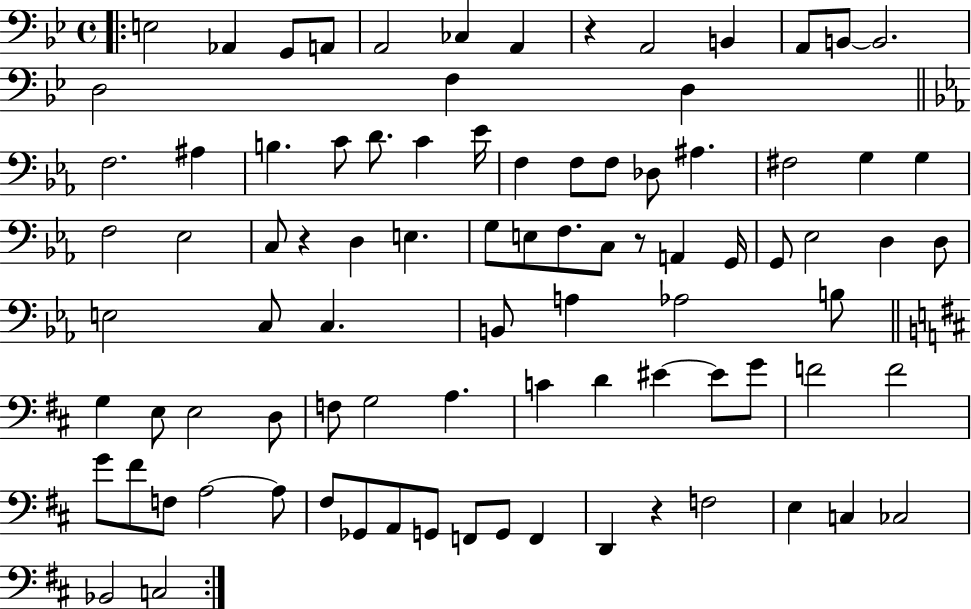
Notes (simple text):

E3/h Ab2/q G2/e A2/e A2/h Cb3/q A2/q R/q A2/h B2/q A2/e B2/e B2/h. D3/h F3/q D3/q F3/h. A#3/q B3/q. C4/e D4/e. C4/q Eb4/s F3/q F3/e F3/e Db3/e A#3/q. F#3/h G3/q G3/q F3/h Eb3/h C3/e R/q D3/q E3/q. G3/e E3/e F3/e. C3/e R/e A2/q G2/s G2/e Eb3/h D3/q D3/e E3/h C3/e C3/q. B2/e A3/q Ab3/h B3/e G3/q E3/e E3/h D3/e F3/e G3/h A3/q. C4/q D4/q E#4/q E#4/e G4/e F4/h F4/h G4/e F#4/e F3/e A3/h A3/e F#3/e Gb2/e A2/e G2/e F2/e G2/e F2/q D2/q R/q F3/h E3/q C3/q Cb3/h Bb2/h C3/h